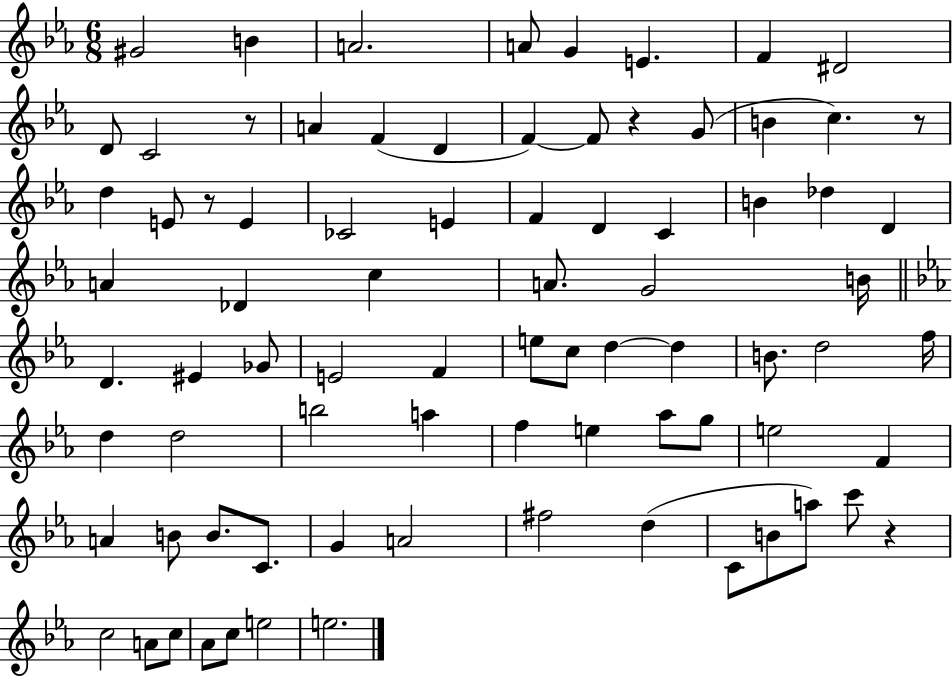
{
  \clef treble
  \numericTimeSignature
  \time 6/8
  \key ees \major
  gis'2 b'4 | a'2. | a'8 g'4 e'4. | f'4 dis'2 | \break d'8 c'2 r8 | a'4 f'4( d'4 | f'4~) f'8 r4 g'8( | b'4 c''4.) r8 | \break d''4 e'8 r8 e'4 | ces'2 e'4 | f'4 d'4 c'4 | b'4 des''4 d'4 | \break a'4 des'4 c''4 | a'8. g'2 b'16 | \bar "||" \break \key c \minor d'4. eis'4 ges'8 | e'2 f'4 | e''8 c''8 d''4~ d''4 | b'8. d''2 f''16 | \break d''4 d''2 | b''2 a''4 | f''4 e''4 aes''8 g''8 | e''2 f'4 | \break a'4 b'8 b'8. c'8. | g'4 a'2 | fis''2 d''4( | c'8 b'8 a''8) c'''8 r4 | \break c''2 a'8 c''8 | aes'8 c''8 e''2 | e''2. | \bar "|."
}